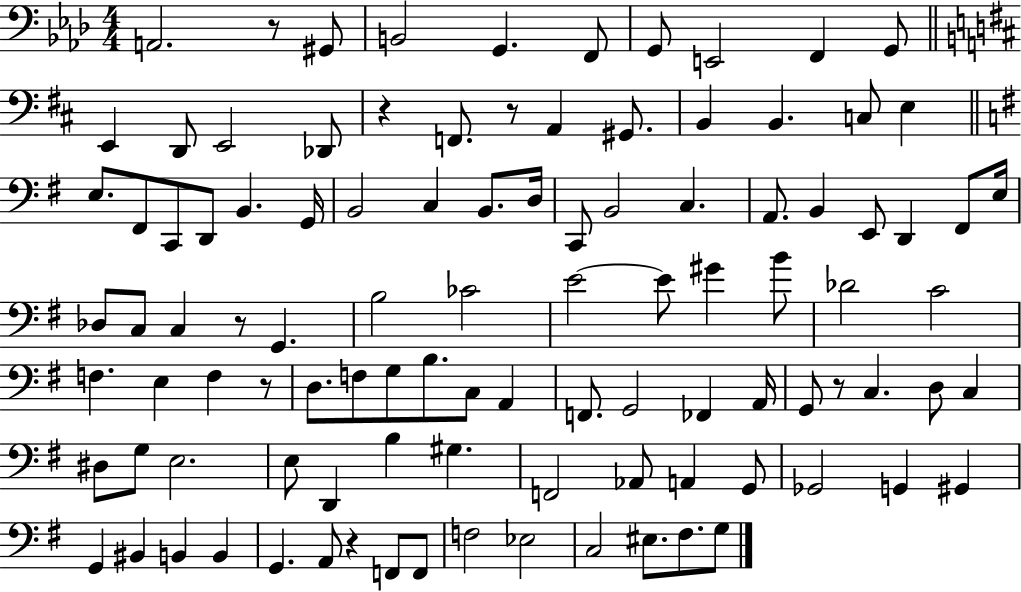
A2/h. R/e G#2/e B2/h G2/q. F2/e G2/e E2/h F2/q G2/e E2/q D2/e E2/h Db2/e R/q F2/e. R/e A2/q G#2/e. B2/q B2/q. C3/e E3/q E3/e. F#2/e C2/e D2/e B2/q. G2/s B2/h C3/q B2/e. D3/s C2/e B2/h C3/q. A2/e. B2/q E2/e D2/q F#2/e E3/s Db3/e C3/e C3/q R/e G2/q. B3/h Cb4/h E4/h E4/e G#4/q B4/e Db4/h C4/h F3/q. E3/q F3/q R/e D3/e. F3/e G3/e B3/e. C3/e A2/q F2/e. G2/h Fb2/q A2/s G2/e R/e C3/q. D3/e C3/q D#3/e G3/e E3/h. E3/e D2/q B3/q G#3/q. F2/h Ab2/e A2/q G2/e Gb2/h G2/q G#2/q G2/q B#2/q B2/q B2/q G2/q. A2/e R/q F2/e F2/e F3/h Eb3/h C3/h E#3/e. F#3/e. G3/e